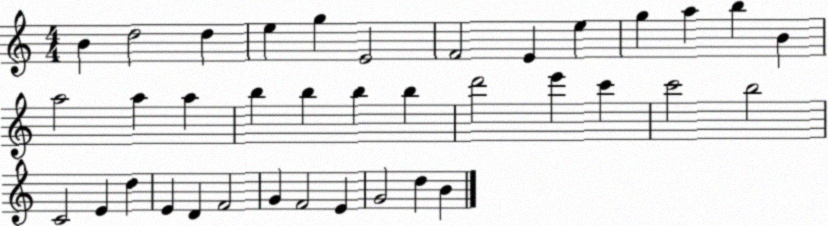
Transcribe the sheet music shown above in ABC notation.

X:1
T:
M:4/4
L:1/8
K:C
B2 d4 d2 | e2 g2 E4 | F4 E2 e2 | g2 a2 b2 B2 |
a4 a2 a2 | b2 b2 b2 b2 | d'4 e'2 c'2 | c'4 b4 |
C4 E2 d2 | E2 D2 F4 | G2 F4 E2 | G4 d2 B2 |]